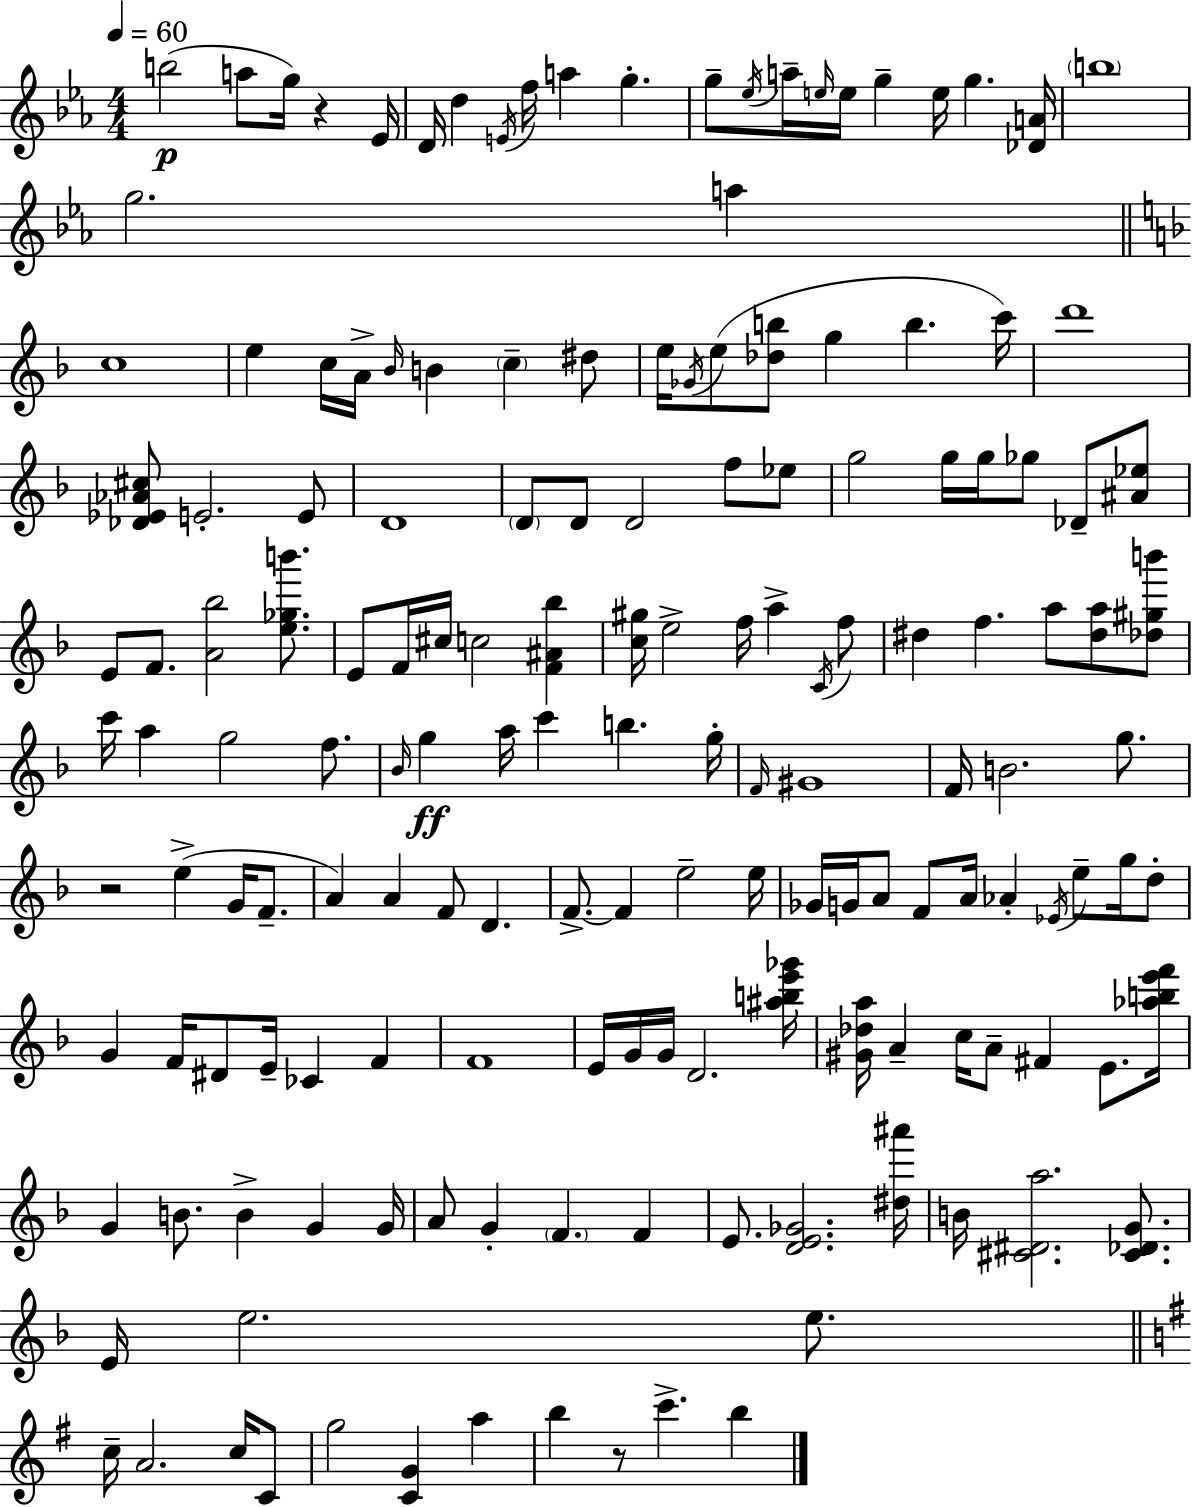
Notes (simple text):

B5/h A5/e G5/s R/q Eb4/s D4/s D5/q {E4/s} F5/s A5/q G5/q. G5/e {Eb5/s} A5/s {E5/s} E5/s G5/q E5/s G5/q. [Db4,A4]/s B5/w G5/h. A5/q C5/w E5/q C5/s A4/s {Bb4/s} B4/q C5/q D#5/e E5/s {Gb4/s} E5/e [Db5,B5]/e G5/q B5/q. C6/s D6/w [Db4,Eb4,Ab4,C#5]/e E4/h. E4/e D4/w D4/e D4/e D4/h F5/e Eb5/e G5/h G5/s G5/s Gb5/e Db4/e [A#4,Eb5]/e E4/e F4/e. [A4,Bb5]/h [E5,Gb5,B6]/e. E4/e F4/s C#5/s C5/h [F4,A#4,Bb5]/q [C5,G#5]/s E5/h F5/s A5/q {C4/s} F5/e D#5/q F5/q. A5/e [D#5,A5]/e [Db5,G#5,B6]/e C6/s A5/q G5/h F5/e. {Bb4/s} G5/q A5/s C6/q B5/q. G5/s {F4/s} G#4/w F4/s B4/h. G5/e. R/h E5/q G4/s F4/e. A4/q A4/q F4/e D4/q. F4/e. F4/q E5/h E5/s Gb4/s G4/s A4/e F4/e A4/s Ab4/q {Eb4/s} E5/e G5/s D5/e G4/q F4/s D#4/e E4/s Cb4/q F4/q F4/w E4/s G4/s G4/s D4/h. [A#5,B5,E6,Gb6]/s [G#4,Db5,A5]/s A4/q C5/s A4/e F#4/q E4/e. [Ab5,B5,E6,F6]/s G4/q B4/e. B4/q G4/q G4/s A4/e G4/q F4/q. F4/q E4/e. [D4,E4,Gb4]/h. [D#5,A#6]/s B4/s [C#4,D#4,A5]/h. [C#4,Db4,G4]/e. E4/s E5/h. E5/e. C5/s A4/h. C5/s C4/e G5/h [C4,G4]/q A5/q B5/q R/e C6/q. B5/q